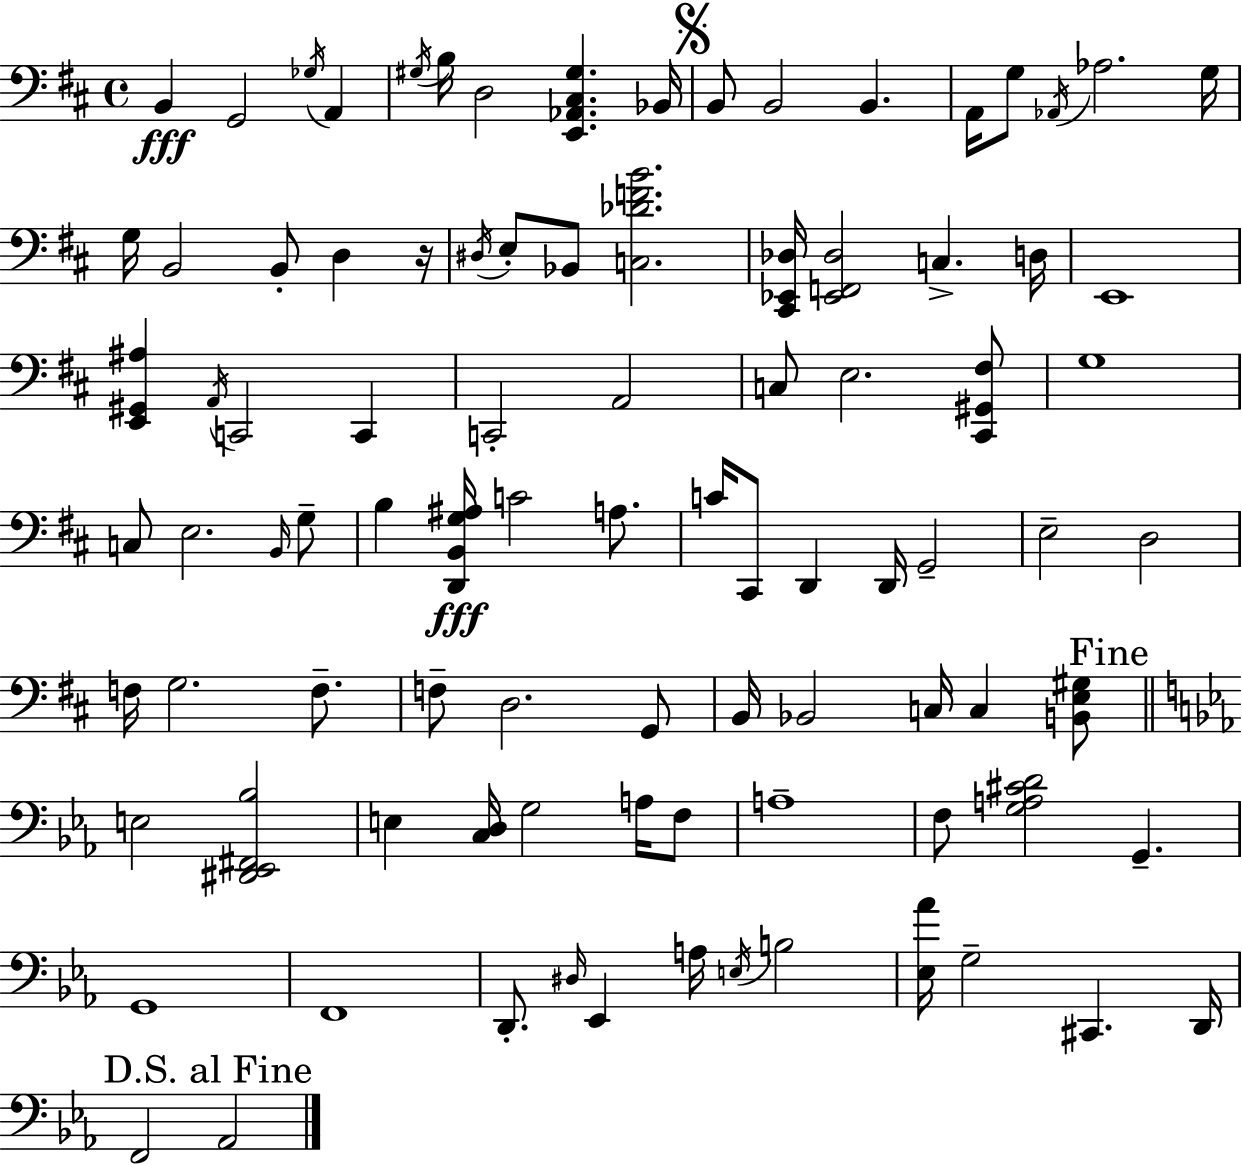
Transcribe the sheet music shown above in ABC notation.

X:1
T:
M:C
L:1/8
K:D clef=bass
!fff!B,,2 G,,4 {/_G,/2} A,,2 | {/^G,/2} B,/2 D,4 [E,,_A,,C,^G,]3 _B,,/2 !segno!| B,, B,,4 B,,3 | A,,/2 G, {/_A,,/2} _A,6 G,/2 |
G,/2 B,,4 .B,, D,2 z/2 | {/^D,/2} .E, _B,, [=C,_D=F=B]6 | [C,,_E,,_D,]/2 [_E,,=F,,_D,]4 !accent!=C,3 =D,/2 | E,,8 |
[E,,^G,,^A,]2 {/=A,,/2} =C,,4 =C,,2 | .=C,,4 A,,4 | =C, E,6 [^C,,^G,,F,] | G,8 |
=C, E,6 {B,,/2} !tenuto!G, | B,2 !fff![D,,B,,G,^A,]/2 =C4 =A,3/2 | =C/2 ^C,, D,,2 D,,/2 !tenuto!G,,4 | !tenuto!E,4 D,4 |
=F,/2 G,6 !tenuto!=F,3/2 | !tenuto!=F, D,6 G,, | B,,/2 _B,,4 =C,/2 =C,2 [=B,,E,^G,] "^Fine"||
K:Cm clef=bass
=E,4 [^D,,_E,,^F,,B,]4 | =E,2 [C,D,]/2 G,4 =A,/2 F, | !tenuto!=A,8 | F, [G,=A,^CD]4 !tenuto!G,,3 |
G,,8 | F,,8 | .D,,3/2 {^D,/2} E,,2 =A,/2 {/=E,/2} =B,4 | [E,A]/2 !tenuto!G,4 ^C,,3 D,,/2 |
F,,4 A,,4 "^D.S. al Fine"|]